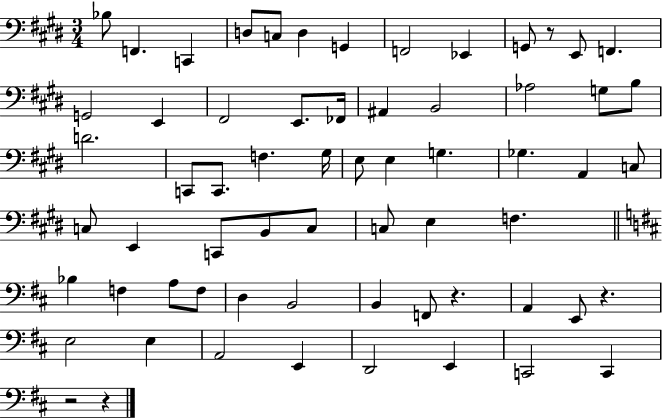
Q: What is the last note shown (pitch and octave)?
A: C2